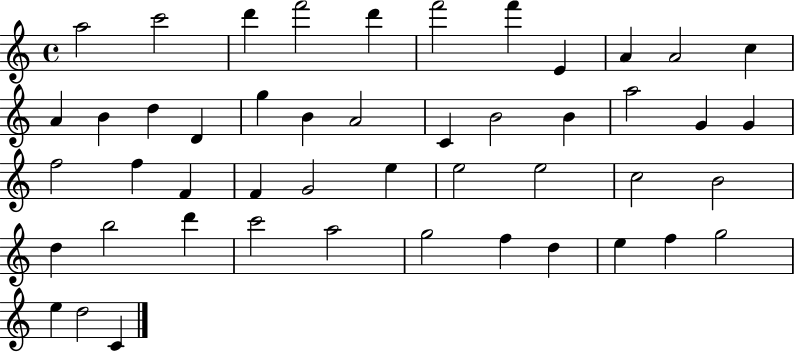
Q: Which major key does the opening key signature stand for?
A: C major